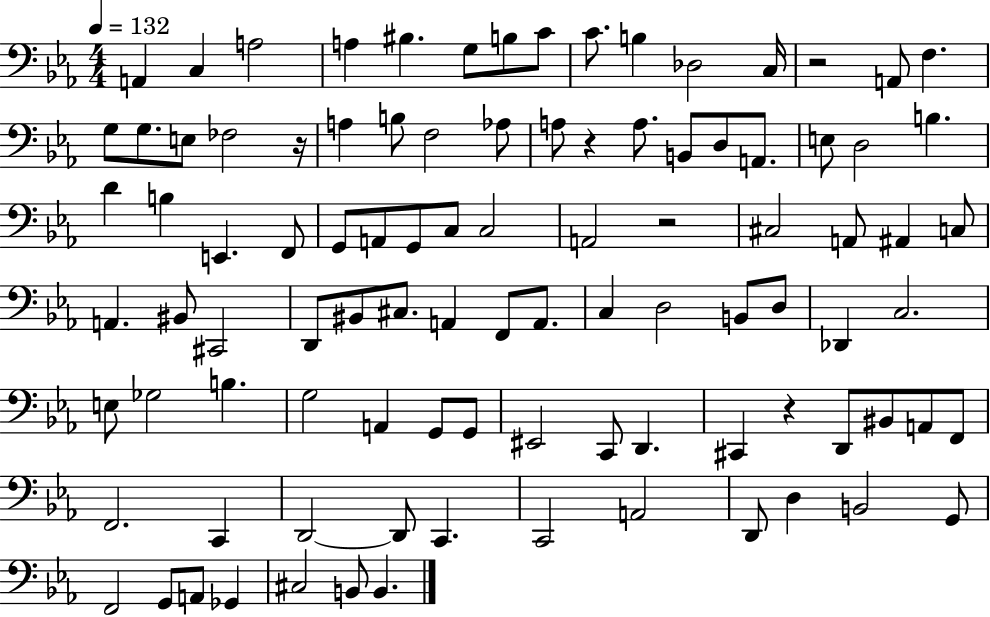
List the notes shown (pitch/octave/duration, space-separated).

A2/q C3/q A3/h A3/q B#3/q. G3/e B3/e C4/e C4/e. B3/q Db3/h C3/s R/h A2/e F3/q. G3/e G3/e. E3/e Fb3/h R/s A3/q B3/e F3/h Ab3/e A3/e R/q A3/e. B2/e D3/e A2/e. E3/e D3/h B3/q. D4/q B3/q E2/q. F2/e G2/e A2/e G2/e C3/e C3/h A2/h R/h C#3/h A2/e A#2/q C3/e A2/q. B#2/e C#2/h D2/e B#2/e C#3/e. A2/q F2/e A2/e. C3/q D3/h B2/e D3/e Db2/q C3/h. E3/e Gb3/h B3/q. G3/h A2/q G2/e G2/e E#2/h C2/e D2/q. C#2/q R/q D2/e B#2/e A2/e F2/e F2/h. C2/q D2/h D2/e C2/q. C2/h A2/h D2/e D3/q B2/h G2/e F2/h G2/e A2/e Gb2/q C#3/h B2/e B2/q.